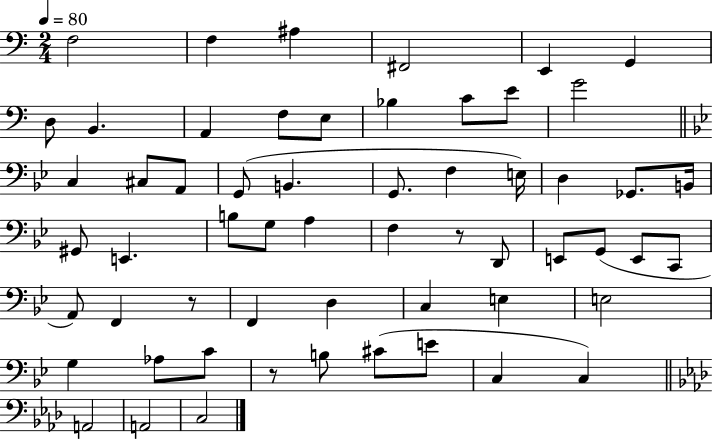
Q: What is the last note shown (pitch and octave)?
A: C3